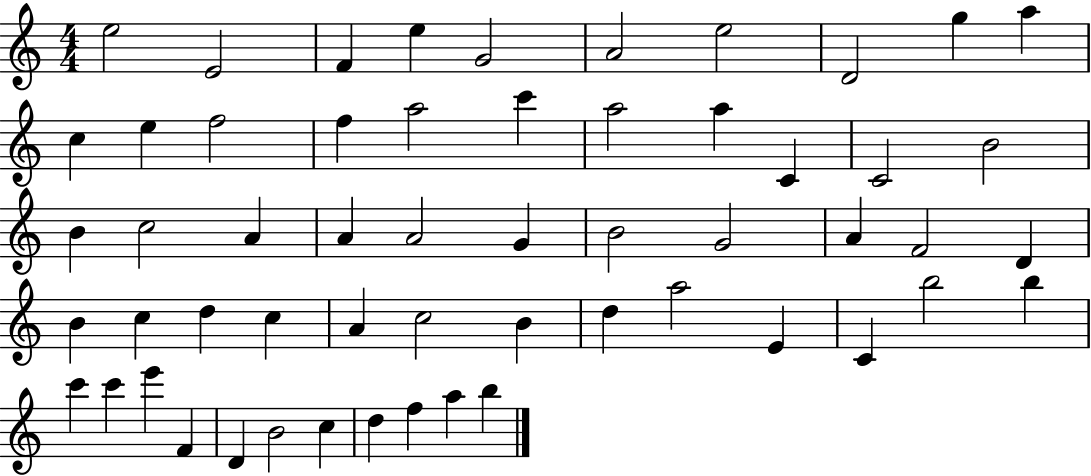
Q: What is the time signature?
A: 4/4